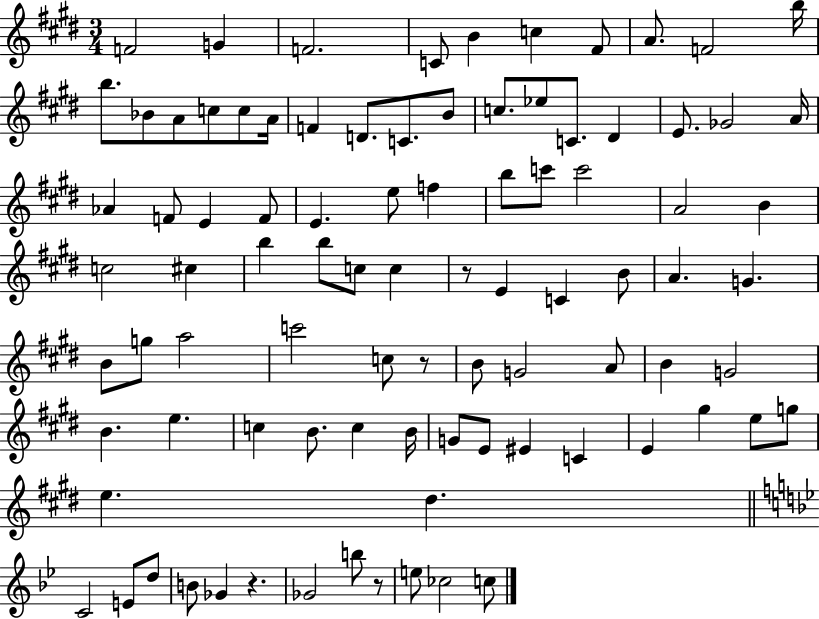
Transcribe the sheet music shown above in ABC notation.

X:1
T:
M:3/4
L:1/8
K:E
=F4 =G2 | =F6 | =C B2 =c2 F | A3/2 =F4 b/2 |
b3/2 _B A =c =c A/2 | =F2 =D3/2 =C3/2 B | =c3/2 _e =C3/2 D2 | E3/2 _G4 A/2 |
_A2 =F E2 =F | E3 e =f2 | b =c' =c'4 | A4 B2 |
=c4 ^c2 | b2 b =c =c2 | z E2 =C2 B | A3 =G3 |
B =g a4 | =c'4 =c z | B =G4 A | B2 =G4 |
B3 e3 | =c2 B3/2 =c2 B/2 | =G E ^E2 =C2 | E2 g2 e =g |
e3 d3 ||
K:Bb
C4 =E d | =B _G2 z3 | _G4 =b z | =e _c4 =c |]